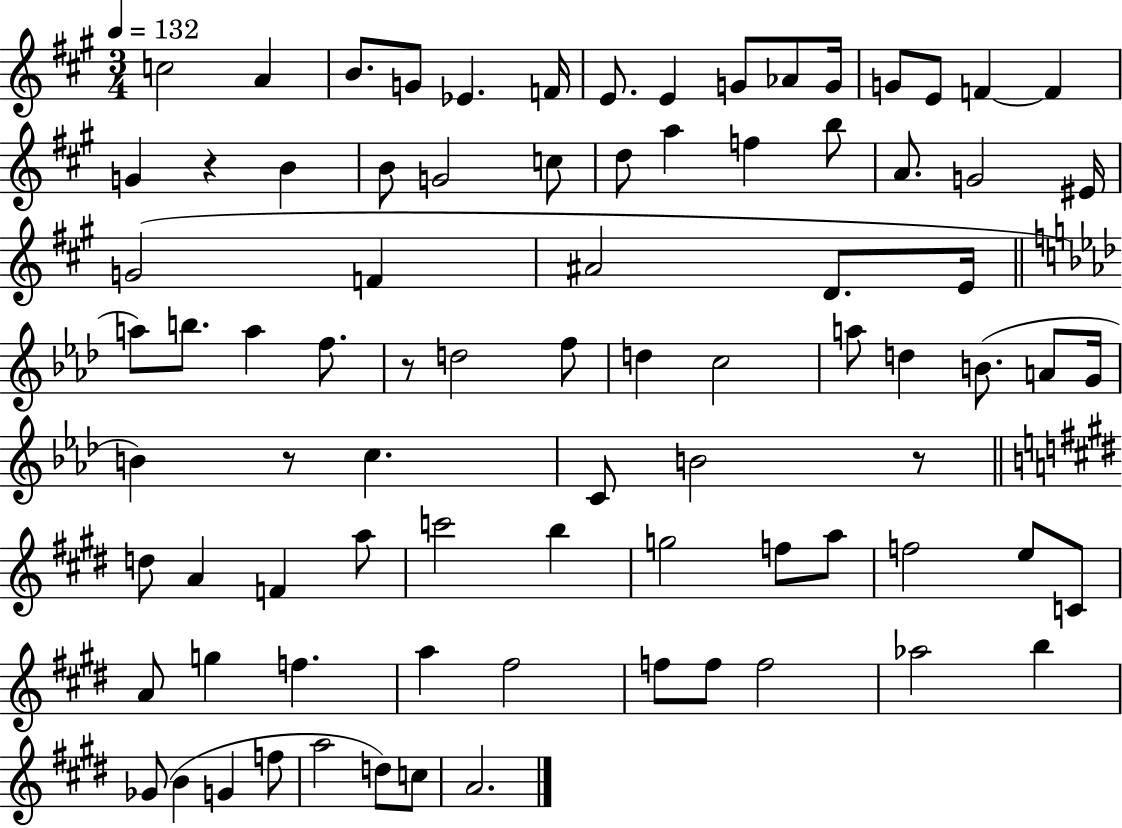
{
  \clef treble
  \numericTimeSignature
  \time 3/4
  \key a \major
  \tempo 4 = 132
  c''2 a'4 | b'8. g'8 ees'4. f'16 | e'8. e'4 g'8 aes'8 g'16 | g'8 e'8 f'4~ f'4 | \break g'4 r4 b'4 | b'8 g'2 c''8 | d''8 a''4 f''4 b''8 | a'8. g'2 eis'16 | \break g'2( f'4 | ais'2 d'8. e'16 | \bar "||" \break \key f \minor a''8) b''8. a''4 f''8. | r8 d''2 f''8 | d''4 c''2 | a''8 d''4 b'8.( a'8 g'16 | \break b'4) r8 c''4. | c'8 b'2 r8 | \bar "||" \break \key e \major d''8 a'4 f'4 a''8 | c'''2 b''4 | g''2 f''8 a''8 | f''2 e''8 c'8 | \break a'8 g''4 f''4. | a''4 fis''2 | f''8 f''8 f''2 | aes''2 b''4 | \break ges'8( b'4 g'4 f''8 | a''2 d''8) c''8 | a'2. | \bar "|."
}